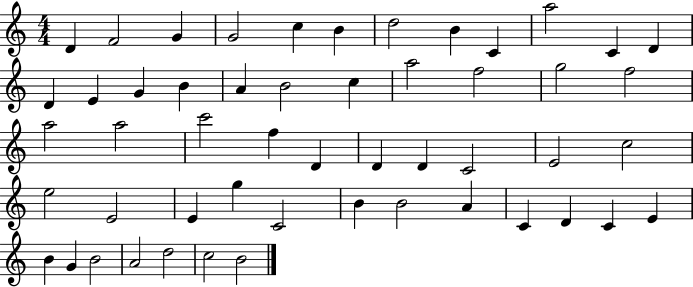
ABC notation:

X:1
T:
M:4/4
L:1/8
K:C
D2 F4 G2 | G4 c2 B2 | d4 B2 C2 | a4 C2 D2 |
D2 E2 G2 B2 | A2 B4 c2 | a4 f4 | g4 f4 |
a4 a4 | c'4 f2 D2 | D2 D2 C4 | E4 c4 |
e4 E4 | E2 g2 C4 | B2 B4 A2 | C2 D2 C2 E2 |
B2 G2 B4 | A4 d4 | c4 B4 |]